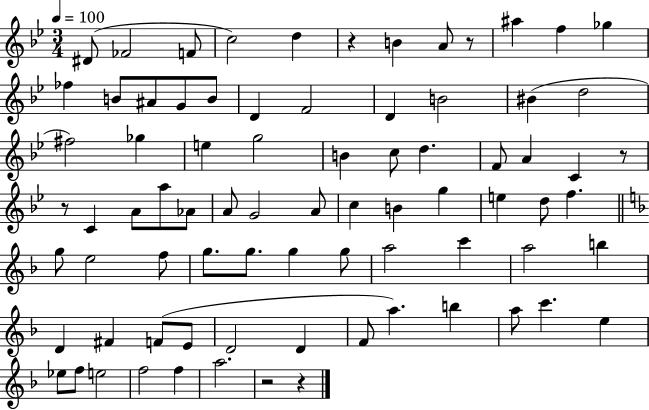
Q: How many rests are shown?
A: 6